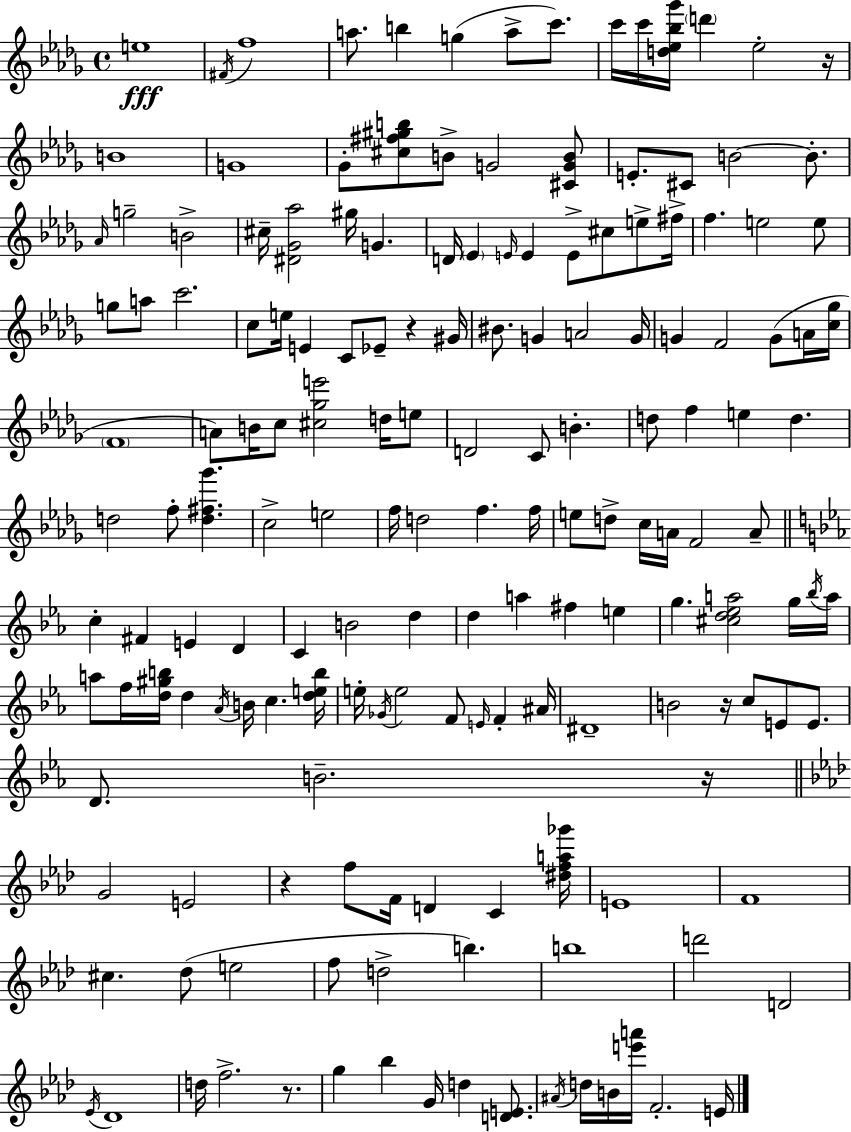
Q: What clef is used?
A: treble